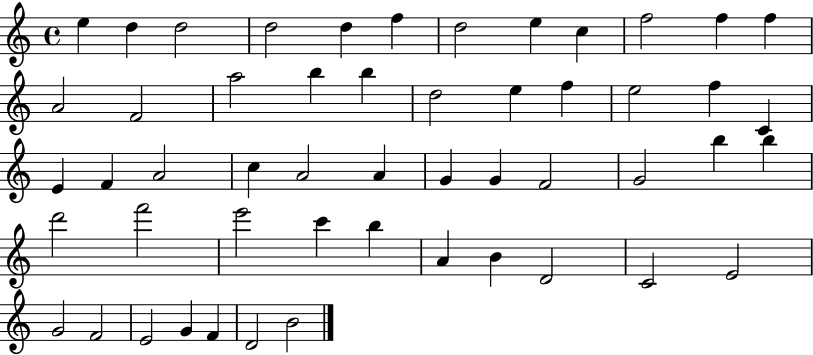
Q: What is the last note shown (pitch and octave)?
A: B4